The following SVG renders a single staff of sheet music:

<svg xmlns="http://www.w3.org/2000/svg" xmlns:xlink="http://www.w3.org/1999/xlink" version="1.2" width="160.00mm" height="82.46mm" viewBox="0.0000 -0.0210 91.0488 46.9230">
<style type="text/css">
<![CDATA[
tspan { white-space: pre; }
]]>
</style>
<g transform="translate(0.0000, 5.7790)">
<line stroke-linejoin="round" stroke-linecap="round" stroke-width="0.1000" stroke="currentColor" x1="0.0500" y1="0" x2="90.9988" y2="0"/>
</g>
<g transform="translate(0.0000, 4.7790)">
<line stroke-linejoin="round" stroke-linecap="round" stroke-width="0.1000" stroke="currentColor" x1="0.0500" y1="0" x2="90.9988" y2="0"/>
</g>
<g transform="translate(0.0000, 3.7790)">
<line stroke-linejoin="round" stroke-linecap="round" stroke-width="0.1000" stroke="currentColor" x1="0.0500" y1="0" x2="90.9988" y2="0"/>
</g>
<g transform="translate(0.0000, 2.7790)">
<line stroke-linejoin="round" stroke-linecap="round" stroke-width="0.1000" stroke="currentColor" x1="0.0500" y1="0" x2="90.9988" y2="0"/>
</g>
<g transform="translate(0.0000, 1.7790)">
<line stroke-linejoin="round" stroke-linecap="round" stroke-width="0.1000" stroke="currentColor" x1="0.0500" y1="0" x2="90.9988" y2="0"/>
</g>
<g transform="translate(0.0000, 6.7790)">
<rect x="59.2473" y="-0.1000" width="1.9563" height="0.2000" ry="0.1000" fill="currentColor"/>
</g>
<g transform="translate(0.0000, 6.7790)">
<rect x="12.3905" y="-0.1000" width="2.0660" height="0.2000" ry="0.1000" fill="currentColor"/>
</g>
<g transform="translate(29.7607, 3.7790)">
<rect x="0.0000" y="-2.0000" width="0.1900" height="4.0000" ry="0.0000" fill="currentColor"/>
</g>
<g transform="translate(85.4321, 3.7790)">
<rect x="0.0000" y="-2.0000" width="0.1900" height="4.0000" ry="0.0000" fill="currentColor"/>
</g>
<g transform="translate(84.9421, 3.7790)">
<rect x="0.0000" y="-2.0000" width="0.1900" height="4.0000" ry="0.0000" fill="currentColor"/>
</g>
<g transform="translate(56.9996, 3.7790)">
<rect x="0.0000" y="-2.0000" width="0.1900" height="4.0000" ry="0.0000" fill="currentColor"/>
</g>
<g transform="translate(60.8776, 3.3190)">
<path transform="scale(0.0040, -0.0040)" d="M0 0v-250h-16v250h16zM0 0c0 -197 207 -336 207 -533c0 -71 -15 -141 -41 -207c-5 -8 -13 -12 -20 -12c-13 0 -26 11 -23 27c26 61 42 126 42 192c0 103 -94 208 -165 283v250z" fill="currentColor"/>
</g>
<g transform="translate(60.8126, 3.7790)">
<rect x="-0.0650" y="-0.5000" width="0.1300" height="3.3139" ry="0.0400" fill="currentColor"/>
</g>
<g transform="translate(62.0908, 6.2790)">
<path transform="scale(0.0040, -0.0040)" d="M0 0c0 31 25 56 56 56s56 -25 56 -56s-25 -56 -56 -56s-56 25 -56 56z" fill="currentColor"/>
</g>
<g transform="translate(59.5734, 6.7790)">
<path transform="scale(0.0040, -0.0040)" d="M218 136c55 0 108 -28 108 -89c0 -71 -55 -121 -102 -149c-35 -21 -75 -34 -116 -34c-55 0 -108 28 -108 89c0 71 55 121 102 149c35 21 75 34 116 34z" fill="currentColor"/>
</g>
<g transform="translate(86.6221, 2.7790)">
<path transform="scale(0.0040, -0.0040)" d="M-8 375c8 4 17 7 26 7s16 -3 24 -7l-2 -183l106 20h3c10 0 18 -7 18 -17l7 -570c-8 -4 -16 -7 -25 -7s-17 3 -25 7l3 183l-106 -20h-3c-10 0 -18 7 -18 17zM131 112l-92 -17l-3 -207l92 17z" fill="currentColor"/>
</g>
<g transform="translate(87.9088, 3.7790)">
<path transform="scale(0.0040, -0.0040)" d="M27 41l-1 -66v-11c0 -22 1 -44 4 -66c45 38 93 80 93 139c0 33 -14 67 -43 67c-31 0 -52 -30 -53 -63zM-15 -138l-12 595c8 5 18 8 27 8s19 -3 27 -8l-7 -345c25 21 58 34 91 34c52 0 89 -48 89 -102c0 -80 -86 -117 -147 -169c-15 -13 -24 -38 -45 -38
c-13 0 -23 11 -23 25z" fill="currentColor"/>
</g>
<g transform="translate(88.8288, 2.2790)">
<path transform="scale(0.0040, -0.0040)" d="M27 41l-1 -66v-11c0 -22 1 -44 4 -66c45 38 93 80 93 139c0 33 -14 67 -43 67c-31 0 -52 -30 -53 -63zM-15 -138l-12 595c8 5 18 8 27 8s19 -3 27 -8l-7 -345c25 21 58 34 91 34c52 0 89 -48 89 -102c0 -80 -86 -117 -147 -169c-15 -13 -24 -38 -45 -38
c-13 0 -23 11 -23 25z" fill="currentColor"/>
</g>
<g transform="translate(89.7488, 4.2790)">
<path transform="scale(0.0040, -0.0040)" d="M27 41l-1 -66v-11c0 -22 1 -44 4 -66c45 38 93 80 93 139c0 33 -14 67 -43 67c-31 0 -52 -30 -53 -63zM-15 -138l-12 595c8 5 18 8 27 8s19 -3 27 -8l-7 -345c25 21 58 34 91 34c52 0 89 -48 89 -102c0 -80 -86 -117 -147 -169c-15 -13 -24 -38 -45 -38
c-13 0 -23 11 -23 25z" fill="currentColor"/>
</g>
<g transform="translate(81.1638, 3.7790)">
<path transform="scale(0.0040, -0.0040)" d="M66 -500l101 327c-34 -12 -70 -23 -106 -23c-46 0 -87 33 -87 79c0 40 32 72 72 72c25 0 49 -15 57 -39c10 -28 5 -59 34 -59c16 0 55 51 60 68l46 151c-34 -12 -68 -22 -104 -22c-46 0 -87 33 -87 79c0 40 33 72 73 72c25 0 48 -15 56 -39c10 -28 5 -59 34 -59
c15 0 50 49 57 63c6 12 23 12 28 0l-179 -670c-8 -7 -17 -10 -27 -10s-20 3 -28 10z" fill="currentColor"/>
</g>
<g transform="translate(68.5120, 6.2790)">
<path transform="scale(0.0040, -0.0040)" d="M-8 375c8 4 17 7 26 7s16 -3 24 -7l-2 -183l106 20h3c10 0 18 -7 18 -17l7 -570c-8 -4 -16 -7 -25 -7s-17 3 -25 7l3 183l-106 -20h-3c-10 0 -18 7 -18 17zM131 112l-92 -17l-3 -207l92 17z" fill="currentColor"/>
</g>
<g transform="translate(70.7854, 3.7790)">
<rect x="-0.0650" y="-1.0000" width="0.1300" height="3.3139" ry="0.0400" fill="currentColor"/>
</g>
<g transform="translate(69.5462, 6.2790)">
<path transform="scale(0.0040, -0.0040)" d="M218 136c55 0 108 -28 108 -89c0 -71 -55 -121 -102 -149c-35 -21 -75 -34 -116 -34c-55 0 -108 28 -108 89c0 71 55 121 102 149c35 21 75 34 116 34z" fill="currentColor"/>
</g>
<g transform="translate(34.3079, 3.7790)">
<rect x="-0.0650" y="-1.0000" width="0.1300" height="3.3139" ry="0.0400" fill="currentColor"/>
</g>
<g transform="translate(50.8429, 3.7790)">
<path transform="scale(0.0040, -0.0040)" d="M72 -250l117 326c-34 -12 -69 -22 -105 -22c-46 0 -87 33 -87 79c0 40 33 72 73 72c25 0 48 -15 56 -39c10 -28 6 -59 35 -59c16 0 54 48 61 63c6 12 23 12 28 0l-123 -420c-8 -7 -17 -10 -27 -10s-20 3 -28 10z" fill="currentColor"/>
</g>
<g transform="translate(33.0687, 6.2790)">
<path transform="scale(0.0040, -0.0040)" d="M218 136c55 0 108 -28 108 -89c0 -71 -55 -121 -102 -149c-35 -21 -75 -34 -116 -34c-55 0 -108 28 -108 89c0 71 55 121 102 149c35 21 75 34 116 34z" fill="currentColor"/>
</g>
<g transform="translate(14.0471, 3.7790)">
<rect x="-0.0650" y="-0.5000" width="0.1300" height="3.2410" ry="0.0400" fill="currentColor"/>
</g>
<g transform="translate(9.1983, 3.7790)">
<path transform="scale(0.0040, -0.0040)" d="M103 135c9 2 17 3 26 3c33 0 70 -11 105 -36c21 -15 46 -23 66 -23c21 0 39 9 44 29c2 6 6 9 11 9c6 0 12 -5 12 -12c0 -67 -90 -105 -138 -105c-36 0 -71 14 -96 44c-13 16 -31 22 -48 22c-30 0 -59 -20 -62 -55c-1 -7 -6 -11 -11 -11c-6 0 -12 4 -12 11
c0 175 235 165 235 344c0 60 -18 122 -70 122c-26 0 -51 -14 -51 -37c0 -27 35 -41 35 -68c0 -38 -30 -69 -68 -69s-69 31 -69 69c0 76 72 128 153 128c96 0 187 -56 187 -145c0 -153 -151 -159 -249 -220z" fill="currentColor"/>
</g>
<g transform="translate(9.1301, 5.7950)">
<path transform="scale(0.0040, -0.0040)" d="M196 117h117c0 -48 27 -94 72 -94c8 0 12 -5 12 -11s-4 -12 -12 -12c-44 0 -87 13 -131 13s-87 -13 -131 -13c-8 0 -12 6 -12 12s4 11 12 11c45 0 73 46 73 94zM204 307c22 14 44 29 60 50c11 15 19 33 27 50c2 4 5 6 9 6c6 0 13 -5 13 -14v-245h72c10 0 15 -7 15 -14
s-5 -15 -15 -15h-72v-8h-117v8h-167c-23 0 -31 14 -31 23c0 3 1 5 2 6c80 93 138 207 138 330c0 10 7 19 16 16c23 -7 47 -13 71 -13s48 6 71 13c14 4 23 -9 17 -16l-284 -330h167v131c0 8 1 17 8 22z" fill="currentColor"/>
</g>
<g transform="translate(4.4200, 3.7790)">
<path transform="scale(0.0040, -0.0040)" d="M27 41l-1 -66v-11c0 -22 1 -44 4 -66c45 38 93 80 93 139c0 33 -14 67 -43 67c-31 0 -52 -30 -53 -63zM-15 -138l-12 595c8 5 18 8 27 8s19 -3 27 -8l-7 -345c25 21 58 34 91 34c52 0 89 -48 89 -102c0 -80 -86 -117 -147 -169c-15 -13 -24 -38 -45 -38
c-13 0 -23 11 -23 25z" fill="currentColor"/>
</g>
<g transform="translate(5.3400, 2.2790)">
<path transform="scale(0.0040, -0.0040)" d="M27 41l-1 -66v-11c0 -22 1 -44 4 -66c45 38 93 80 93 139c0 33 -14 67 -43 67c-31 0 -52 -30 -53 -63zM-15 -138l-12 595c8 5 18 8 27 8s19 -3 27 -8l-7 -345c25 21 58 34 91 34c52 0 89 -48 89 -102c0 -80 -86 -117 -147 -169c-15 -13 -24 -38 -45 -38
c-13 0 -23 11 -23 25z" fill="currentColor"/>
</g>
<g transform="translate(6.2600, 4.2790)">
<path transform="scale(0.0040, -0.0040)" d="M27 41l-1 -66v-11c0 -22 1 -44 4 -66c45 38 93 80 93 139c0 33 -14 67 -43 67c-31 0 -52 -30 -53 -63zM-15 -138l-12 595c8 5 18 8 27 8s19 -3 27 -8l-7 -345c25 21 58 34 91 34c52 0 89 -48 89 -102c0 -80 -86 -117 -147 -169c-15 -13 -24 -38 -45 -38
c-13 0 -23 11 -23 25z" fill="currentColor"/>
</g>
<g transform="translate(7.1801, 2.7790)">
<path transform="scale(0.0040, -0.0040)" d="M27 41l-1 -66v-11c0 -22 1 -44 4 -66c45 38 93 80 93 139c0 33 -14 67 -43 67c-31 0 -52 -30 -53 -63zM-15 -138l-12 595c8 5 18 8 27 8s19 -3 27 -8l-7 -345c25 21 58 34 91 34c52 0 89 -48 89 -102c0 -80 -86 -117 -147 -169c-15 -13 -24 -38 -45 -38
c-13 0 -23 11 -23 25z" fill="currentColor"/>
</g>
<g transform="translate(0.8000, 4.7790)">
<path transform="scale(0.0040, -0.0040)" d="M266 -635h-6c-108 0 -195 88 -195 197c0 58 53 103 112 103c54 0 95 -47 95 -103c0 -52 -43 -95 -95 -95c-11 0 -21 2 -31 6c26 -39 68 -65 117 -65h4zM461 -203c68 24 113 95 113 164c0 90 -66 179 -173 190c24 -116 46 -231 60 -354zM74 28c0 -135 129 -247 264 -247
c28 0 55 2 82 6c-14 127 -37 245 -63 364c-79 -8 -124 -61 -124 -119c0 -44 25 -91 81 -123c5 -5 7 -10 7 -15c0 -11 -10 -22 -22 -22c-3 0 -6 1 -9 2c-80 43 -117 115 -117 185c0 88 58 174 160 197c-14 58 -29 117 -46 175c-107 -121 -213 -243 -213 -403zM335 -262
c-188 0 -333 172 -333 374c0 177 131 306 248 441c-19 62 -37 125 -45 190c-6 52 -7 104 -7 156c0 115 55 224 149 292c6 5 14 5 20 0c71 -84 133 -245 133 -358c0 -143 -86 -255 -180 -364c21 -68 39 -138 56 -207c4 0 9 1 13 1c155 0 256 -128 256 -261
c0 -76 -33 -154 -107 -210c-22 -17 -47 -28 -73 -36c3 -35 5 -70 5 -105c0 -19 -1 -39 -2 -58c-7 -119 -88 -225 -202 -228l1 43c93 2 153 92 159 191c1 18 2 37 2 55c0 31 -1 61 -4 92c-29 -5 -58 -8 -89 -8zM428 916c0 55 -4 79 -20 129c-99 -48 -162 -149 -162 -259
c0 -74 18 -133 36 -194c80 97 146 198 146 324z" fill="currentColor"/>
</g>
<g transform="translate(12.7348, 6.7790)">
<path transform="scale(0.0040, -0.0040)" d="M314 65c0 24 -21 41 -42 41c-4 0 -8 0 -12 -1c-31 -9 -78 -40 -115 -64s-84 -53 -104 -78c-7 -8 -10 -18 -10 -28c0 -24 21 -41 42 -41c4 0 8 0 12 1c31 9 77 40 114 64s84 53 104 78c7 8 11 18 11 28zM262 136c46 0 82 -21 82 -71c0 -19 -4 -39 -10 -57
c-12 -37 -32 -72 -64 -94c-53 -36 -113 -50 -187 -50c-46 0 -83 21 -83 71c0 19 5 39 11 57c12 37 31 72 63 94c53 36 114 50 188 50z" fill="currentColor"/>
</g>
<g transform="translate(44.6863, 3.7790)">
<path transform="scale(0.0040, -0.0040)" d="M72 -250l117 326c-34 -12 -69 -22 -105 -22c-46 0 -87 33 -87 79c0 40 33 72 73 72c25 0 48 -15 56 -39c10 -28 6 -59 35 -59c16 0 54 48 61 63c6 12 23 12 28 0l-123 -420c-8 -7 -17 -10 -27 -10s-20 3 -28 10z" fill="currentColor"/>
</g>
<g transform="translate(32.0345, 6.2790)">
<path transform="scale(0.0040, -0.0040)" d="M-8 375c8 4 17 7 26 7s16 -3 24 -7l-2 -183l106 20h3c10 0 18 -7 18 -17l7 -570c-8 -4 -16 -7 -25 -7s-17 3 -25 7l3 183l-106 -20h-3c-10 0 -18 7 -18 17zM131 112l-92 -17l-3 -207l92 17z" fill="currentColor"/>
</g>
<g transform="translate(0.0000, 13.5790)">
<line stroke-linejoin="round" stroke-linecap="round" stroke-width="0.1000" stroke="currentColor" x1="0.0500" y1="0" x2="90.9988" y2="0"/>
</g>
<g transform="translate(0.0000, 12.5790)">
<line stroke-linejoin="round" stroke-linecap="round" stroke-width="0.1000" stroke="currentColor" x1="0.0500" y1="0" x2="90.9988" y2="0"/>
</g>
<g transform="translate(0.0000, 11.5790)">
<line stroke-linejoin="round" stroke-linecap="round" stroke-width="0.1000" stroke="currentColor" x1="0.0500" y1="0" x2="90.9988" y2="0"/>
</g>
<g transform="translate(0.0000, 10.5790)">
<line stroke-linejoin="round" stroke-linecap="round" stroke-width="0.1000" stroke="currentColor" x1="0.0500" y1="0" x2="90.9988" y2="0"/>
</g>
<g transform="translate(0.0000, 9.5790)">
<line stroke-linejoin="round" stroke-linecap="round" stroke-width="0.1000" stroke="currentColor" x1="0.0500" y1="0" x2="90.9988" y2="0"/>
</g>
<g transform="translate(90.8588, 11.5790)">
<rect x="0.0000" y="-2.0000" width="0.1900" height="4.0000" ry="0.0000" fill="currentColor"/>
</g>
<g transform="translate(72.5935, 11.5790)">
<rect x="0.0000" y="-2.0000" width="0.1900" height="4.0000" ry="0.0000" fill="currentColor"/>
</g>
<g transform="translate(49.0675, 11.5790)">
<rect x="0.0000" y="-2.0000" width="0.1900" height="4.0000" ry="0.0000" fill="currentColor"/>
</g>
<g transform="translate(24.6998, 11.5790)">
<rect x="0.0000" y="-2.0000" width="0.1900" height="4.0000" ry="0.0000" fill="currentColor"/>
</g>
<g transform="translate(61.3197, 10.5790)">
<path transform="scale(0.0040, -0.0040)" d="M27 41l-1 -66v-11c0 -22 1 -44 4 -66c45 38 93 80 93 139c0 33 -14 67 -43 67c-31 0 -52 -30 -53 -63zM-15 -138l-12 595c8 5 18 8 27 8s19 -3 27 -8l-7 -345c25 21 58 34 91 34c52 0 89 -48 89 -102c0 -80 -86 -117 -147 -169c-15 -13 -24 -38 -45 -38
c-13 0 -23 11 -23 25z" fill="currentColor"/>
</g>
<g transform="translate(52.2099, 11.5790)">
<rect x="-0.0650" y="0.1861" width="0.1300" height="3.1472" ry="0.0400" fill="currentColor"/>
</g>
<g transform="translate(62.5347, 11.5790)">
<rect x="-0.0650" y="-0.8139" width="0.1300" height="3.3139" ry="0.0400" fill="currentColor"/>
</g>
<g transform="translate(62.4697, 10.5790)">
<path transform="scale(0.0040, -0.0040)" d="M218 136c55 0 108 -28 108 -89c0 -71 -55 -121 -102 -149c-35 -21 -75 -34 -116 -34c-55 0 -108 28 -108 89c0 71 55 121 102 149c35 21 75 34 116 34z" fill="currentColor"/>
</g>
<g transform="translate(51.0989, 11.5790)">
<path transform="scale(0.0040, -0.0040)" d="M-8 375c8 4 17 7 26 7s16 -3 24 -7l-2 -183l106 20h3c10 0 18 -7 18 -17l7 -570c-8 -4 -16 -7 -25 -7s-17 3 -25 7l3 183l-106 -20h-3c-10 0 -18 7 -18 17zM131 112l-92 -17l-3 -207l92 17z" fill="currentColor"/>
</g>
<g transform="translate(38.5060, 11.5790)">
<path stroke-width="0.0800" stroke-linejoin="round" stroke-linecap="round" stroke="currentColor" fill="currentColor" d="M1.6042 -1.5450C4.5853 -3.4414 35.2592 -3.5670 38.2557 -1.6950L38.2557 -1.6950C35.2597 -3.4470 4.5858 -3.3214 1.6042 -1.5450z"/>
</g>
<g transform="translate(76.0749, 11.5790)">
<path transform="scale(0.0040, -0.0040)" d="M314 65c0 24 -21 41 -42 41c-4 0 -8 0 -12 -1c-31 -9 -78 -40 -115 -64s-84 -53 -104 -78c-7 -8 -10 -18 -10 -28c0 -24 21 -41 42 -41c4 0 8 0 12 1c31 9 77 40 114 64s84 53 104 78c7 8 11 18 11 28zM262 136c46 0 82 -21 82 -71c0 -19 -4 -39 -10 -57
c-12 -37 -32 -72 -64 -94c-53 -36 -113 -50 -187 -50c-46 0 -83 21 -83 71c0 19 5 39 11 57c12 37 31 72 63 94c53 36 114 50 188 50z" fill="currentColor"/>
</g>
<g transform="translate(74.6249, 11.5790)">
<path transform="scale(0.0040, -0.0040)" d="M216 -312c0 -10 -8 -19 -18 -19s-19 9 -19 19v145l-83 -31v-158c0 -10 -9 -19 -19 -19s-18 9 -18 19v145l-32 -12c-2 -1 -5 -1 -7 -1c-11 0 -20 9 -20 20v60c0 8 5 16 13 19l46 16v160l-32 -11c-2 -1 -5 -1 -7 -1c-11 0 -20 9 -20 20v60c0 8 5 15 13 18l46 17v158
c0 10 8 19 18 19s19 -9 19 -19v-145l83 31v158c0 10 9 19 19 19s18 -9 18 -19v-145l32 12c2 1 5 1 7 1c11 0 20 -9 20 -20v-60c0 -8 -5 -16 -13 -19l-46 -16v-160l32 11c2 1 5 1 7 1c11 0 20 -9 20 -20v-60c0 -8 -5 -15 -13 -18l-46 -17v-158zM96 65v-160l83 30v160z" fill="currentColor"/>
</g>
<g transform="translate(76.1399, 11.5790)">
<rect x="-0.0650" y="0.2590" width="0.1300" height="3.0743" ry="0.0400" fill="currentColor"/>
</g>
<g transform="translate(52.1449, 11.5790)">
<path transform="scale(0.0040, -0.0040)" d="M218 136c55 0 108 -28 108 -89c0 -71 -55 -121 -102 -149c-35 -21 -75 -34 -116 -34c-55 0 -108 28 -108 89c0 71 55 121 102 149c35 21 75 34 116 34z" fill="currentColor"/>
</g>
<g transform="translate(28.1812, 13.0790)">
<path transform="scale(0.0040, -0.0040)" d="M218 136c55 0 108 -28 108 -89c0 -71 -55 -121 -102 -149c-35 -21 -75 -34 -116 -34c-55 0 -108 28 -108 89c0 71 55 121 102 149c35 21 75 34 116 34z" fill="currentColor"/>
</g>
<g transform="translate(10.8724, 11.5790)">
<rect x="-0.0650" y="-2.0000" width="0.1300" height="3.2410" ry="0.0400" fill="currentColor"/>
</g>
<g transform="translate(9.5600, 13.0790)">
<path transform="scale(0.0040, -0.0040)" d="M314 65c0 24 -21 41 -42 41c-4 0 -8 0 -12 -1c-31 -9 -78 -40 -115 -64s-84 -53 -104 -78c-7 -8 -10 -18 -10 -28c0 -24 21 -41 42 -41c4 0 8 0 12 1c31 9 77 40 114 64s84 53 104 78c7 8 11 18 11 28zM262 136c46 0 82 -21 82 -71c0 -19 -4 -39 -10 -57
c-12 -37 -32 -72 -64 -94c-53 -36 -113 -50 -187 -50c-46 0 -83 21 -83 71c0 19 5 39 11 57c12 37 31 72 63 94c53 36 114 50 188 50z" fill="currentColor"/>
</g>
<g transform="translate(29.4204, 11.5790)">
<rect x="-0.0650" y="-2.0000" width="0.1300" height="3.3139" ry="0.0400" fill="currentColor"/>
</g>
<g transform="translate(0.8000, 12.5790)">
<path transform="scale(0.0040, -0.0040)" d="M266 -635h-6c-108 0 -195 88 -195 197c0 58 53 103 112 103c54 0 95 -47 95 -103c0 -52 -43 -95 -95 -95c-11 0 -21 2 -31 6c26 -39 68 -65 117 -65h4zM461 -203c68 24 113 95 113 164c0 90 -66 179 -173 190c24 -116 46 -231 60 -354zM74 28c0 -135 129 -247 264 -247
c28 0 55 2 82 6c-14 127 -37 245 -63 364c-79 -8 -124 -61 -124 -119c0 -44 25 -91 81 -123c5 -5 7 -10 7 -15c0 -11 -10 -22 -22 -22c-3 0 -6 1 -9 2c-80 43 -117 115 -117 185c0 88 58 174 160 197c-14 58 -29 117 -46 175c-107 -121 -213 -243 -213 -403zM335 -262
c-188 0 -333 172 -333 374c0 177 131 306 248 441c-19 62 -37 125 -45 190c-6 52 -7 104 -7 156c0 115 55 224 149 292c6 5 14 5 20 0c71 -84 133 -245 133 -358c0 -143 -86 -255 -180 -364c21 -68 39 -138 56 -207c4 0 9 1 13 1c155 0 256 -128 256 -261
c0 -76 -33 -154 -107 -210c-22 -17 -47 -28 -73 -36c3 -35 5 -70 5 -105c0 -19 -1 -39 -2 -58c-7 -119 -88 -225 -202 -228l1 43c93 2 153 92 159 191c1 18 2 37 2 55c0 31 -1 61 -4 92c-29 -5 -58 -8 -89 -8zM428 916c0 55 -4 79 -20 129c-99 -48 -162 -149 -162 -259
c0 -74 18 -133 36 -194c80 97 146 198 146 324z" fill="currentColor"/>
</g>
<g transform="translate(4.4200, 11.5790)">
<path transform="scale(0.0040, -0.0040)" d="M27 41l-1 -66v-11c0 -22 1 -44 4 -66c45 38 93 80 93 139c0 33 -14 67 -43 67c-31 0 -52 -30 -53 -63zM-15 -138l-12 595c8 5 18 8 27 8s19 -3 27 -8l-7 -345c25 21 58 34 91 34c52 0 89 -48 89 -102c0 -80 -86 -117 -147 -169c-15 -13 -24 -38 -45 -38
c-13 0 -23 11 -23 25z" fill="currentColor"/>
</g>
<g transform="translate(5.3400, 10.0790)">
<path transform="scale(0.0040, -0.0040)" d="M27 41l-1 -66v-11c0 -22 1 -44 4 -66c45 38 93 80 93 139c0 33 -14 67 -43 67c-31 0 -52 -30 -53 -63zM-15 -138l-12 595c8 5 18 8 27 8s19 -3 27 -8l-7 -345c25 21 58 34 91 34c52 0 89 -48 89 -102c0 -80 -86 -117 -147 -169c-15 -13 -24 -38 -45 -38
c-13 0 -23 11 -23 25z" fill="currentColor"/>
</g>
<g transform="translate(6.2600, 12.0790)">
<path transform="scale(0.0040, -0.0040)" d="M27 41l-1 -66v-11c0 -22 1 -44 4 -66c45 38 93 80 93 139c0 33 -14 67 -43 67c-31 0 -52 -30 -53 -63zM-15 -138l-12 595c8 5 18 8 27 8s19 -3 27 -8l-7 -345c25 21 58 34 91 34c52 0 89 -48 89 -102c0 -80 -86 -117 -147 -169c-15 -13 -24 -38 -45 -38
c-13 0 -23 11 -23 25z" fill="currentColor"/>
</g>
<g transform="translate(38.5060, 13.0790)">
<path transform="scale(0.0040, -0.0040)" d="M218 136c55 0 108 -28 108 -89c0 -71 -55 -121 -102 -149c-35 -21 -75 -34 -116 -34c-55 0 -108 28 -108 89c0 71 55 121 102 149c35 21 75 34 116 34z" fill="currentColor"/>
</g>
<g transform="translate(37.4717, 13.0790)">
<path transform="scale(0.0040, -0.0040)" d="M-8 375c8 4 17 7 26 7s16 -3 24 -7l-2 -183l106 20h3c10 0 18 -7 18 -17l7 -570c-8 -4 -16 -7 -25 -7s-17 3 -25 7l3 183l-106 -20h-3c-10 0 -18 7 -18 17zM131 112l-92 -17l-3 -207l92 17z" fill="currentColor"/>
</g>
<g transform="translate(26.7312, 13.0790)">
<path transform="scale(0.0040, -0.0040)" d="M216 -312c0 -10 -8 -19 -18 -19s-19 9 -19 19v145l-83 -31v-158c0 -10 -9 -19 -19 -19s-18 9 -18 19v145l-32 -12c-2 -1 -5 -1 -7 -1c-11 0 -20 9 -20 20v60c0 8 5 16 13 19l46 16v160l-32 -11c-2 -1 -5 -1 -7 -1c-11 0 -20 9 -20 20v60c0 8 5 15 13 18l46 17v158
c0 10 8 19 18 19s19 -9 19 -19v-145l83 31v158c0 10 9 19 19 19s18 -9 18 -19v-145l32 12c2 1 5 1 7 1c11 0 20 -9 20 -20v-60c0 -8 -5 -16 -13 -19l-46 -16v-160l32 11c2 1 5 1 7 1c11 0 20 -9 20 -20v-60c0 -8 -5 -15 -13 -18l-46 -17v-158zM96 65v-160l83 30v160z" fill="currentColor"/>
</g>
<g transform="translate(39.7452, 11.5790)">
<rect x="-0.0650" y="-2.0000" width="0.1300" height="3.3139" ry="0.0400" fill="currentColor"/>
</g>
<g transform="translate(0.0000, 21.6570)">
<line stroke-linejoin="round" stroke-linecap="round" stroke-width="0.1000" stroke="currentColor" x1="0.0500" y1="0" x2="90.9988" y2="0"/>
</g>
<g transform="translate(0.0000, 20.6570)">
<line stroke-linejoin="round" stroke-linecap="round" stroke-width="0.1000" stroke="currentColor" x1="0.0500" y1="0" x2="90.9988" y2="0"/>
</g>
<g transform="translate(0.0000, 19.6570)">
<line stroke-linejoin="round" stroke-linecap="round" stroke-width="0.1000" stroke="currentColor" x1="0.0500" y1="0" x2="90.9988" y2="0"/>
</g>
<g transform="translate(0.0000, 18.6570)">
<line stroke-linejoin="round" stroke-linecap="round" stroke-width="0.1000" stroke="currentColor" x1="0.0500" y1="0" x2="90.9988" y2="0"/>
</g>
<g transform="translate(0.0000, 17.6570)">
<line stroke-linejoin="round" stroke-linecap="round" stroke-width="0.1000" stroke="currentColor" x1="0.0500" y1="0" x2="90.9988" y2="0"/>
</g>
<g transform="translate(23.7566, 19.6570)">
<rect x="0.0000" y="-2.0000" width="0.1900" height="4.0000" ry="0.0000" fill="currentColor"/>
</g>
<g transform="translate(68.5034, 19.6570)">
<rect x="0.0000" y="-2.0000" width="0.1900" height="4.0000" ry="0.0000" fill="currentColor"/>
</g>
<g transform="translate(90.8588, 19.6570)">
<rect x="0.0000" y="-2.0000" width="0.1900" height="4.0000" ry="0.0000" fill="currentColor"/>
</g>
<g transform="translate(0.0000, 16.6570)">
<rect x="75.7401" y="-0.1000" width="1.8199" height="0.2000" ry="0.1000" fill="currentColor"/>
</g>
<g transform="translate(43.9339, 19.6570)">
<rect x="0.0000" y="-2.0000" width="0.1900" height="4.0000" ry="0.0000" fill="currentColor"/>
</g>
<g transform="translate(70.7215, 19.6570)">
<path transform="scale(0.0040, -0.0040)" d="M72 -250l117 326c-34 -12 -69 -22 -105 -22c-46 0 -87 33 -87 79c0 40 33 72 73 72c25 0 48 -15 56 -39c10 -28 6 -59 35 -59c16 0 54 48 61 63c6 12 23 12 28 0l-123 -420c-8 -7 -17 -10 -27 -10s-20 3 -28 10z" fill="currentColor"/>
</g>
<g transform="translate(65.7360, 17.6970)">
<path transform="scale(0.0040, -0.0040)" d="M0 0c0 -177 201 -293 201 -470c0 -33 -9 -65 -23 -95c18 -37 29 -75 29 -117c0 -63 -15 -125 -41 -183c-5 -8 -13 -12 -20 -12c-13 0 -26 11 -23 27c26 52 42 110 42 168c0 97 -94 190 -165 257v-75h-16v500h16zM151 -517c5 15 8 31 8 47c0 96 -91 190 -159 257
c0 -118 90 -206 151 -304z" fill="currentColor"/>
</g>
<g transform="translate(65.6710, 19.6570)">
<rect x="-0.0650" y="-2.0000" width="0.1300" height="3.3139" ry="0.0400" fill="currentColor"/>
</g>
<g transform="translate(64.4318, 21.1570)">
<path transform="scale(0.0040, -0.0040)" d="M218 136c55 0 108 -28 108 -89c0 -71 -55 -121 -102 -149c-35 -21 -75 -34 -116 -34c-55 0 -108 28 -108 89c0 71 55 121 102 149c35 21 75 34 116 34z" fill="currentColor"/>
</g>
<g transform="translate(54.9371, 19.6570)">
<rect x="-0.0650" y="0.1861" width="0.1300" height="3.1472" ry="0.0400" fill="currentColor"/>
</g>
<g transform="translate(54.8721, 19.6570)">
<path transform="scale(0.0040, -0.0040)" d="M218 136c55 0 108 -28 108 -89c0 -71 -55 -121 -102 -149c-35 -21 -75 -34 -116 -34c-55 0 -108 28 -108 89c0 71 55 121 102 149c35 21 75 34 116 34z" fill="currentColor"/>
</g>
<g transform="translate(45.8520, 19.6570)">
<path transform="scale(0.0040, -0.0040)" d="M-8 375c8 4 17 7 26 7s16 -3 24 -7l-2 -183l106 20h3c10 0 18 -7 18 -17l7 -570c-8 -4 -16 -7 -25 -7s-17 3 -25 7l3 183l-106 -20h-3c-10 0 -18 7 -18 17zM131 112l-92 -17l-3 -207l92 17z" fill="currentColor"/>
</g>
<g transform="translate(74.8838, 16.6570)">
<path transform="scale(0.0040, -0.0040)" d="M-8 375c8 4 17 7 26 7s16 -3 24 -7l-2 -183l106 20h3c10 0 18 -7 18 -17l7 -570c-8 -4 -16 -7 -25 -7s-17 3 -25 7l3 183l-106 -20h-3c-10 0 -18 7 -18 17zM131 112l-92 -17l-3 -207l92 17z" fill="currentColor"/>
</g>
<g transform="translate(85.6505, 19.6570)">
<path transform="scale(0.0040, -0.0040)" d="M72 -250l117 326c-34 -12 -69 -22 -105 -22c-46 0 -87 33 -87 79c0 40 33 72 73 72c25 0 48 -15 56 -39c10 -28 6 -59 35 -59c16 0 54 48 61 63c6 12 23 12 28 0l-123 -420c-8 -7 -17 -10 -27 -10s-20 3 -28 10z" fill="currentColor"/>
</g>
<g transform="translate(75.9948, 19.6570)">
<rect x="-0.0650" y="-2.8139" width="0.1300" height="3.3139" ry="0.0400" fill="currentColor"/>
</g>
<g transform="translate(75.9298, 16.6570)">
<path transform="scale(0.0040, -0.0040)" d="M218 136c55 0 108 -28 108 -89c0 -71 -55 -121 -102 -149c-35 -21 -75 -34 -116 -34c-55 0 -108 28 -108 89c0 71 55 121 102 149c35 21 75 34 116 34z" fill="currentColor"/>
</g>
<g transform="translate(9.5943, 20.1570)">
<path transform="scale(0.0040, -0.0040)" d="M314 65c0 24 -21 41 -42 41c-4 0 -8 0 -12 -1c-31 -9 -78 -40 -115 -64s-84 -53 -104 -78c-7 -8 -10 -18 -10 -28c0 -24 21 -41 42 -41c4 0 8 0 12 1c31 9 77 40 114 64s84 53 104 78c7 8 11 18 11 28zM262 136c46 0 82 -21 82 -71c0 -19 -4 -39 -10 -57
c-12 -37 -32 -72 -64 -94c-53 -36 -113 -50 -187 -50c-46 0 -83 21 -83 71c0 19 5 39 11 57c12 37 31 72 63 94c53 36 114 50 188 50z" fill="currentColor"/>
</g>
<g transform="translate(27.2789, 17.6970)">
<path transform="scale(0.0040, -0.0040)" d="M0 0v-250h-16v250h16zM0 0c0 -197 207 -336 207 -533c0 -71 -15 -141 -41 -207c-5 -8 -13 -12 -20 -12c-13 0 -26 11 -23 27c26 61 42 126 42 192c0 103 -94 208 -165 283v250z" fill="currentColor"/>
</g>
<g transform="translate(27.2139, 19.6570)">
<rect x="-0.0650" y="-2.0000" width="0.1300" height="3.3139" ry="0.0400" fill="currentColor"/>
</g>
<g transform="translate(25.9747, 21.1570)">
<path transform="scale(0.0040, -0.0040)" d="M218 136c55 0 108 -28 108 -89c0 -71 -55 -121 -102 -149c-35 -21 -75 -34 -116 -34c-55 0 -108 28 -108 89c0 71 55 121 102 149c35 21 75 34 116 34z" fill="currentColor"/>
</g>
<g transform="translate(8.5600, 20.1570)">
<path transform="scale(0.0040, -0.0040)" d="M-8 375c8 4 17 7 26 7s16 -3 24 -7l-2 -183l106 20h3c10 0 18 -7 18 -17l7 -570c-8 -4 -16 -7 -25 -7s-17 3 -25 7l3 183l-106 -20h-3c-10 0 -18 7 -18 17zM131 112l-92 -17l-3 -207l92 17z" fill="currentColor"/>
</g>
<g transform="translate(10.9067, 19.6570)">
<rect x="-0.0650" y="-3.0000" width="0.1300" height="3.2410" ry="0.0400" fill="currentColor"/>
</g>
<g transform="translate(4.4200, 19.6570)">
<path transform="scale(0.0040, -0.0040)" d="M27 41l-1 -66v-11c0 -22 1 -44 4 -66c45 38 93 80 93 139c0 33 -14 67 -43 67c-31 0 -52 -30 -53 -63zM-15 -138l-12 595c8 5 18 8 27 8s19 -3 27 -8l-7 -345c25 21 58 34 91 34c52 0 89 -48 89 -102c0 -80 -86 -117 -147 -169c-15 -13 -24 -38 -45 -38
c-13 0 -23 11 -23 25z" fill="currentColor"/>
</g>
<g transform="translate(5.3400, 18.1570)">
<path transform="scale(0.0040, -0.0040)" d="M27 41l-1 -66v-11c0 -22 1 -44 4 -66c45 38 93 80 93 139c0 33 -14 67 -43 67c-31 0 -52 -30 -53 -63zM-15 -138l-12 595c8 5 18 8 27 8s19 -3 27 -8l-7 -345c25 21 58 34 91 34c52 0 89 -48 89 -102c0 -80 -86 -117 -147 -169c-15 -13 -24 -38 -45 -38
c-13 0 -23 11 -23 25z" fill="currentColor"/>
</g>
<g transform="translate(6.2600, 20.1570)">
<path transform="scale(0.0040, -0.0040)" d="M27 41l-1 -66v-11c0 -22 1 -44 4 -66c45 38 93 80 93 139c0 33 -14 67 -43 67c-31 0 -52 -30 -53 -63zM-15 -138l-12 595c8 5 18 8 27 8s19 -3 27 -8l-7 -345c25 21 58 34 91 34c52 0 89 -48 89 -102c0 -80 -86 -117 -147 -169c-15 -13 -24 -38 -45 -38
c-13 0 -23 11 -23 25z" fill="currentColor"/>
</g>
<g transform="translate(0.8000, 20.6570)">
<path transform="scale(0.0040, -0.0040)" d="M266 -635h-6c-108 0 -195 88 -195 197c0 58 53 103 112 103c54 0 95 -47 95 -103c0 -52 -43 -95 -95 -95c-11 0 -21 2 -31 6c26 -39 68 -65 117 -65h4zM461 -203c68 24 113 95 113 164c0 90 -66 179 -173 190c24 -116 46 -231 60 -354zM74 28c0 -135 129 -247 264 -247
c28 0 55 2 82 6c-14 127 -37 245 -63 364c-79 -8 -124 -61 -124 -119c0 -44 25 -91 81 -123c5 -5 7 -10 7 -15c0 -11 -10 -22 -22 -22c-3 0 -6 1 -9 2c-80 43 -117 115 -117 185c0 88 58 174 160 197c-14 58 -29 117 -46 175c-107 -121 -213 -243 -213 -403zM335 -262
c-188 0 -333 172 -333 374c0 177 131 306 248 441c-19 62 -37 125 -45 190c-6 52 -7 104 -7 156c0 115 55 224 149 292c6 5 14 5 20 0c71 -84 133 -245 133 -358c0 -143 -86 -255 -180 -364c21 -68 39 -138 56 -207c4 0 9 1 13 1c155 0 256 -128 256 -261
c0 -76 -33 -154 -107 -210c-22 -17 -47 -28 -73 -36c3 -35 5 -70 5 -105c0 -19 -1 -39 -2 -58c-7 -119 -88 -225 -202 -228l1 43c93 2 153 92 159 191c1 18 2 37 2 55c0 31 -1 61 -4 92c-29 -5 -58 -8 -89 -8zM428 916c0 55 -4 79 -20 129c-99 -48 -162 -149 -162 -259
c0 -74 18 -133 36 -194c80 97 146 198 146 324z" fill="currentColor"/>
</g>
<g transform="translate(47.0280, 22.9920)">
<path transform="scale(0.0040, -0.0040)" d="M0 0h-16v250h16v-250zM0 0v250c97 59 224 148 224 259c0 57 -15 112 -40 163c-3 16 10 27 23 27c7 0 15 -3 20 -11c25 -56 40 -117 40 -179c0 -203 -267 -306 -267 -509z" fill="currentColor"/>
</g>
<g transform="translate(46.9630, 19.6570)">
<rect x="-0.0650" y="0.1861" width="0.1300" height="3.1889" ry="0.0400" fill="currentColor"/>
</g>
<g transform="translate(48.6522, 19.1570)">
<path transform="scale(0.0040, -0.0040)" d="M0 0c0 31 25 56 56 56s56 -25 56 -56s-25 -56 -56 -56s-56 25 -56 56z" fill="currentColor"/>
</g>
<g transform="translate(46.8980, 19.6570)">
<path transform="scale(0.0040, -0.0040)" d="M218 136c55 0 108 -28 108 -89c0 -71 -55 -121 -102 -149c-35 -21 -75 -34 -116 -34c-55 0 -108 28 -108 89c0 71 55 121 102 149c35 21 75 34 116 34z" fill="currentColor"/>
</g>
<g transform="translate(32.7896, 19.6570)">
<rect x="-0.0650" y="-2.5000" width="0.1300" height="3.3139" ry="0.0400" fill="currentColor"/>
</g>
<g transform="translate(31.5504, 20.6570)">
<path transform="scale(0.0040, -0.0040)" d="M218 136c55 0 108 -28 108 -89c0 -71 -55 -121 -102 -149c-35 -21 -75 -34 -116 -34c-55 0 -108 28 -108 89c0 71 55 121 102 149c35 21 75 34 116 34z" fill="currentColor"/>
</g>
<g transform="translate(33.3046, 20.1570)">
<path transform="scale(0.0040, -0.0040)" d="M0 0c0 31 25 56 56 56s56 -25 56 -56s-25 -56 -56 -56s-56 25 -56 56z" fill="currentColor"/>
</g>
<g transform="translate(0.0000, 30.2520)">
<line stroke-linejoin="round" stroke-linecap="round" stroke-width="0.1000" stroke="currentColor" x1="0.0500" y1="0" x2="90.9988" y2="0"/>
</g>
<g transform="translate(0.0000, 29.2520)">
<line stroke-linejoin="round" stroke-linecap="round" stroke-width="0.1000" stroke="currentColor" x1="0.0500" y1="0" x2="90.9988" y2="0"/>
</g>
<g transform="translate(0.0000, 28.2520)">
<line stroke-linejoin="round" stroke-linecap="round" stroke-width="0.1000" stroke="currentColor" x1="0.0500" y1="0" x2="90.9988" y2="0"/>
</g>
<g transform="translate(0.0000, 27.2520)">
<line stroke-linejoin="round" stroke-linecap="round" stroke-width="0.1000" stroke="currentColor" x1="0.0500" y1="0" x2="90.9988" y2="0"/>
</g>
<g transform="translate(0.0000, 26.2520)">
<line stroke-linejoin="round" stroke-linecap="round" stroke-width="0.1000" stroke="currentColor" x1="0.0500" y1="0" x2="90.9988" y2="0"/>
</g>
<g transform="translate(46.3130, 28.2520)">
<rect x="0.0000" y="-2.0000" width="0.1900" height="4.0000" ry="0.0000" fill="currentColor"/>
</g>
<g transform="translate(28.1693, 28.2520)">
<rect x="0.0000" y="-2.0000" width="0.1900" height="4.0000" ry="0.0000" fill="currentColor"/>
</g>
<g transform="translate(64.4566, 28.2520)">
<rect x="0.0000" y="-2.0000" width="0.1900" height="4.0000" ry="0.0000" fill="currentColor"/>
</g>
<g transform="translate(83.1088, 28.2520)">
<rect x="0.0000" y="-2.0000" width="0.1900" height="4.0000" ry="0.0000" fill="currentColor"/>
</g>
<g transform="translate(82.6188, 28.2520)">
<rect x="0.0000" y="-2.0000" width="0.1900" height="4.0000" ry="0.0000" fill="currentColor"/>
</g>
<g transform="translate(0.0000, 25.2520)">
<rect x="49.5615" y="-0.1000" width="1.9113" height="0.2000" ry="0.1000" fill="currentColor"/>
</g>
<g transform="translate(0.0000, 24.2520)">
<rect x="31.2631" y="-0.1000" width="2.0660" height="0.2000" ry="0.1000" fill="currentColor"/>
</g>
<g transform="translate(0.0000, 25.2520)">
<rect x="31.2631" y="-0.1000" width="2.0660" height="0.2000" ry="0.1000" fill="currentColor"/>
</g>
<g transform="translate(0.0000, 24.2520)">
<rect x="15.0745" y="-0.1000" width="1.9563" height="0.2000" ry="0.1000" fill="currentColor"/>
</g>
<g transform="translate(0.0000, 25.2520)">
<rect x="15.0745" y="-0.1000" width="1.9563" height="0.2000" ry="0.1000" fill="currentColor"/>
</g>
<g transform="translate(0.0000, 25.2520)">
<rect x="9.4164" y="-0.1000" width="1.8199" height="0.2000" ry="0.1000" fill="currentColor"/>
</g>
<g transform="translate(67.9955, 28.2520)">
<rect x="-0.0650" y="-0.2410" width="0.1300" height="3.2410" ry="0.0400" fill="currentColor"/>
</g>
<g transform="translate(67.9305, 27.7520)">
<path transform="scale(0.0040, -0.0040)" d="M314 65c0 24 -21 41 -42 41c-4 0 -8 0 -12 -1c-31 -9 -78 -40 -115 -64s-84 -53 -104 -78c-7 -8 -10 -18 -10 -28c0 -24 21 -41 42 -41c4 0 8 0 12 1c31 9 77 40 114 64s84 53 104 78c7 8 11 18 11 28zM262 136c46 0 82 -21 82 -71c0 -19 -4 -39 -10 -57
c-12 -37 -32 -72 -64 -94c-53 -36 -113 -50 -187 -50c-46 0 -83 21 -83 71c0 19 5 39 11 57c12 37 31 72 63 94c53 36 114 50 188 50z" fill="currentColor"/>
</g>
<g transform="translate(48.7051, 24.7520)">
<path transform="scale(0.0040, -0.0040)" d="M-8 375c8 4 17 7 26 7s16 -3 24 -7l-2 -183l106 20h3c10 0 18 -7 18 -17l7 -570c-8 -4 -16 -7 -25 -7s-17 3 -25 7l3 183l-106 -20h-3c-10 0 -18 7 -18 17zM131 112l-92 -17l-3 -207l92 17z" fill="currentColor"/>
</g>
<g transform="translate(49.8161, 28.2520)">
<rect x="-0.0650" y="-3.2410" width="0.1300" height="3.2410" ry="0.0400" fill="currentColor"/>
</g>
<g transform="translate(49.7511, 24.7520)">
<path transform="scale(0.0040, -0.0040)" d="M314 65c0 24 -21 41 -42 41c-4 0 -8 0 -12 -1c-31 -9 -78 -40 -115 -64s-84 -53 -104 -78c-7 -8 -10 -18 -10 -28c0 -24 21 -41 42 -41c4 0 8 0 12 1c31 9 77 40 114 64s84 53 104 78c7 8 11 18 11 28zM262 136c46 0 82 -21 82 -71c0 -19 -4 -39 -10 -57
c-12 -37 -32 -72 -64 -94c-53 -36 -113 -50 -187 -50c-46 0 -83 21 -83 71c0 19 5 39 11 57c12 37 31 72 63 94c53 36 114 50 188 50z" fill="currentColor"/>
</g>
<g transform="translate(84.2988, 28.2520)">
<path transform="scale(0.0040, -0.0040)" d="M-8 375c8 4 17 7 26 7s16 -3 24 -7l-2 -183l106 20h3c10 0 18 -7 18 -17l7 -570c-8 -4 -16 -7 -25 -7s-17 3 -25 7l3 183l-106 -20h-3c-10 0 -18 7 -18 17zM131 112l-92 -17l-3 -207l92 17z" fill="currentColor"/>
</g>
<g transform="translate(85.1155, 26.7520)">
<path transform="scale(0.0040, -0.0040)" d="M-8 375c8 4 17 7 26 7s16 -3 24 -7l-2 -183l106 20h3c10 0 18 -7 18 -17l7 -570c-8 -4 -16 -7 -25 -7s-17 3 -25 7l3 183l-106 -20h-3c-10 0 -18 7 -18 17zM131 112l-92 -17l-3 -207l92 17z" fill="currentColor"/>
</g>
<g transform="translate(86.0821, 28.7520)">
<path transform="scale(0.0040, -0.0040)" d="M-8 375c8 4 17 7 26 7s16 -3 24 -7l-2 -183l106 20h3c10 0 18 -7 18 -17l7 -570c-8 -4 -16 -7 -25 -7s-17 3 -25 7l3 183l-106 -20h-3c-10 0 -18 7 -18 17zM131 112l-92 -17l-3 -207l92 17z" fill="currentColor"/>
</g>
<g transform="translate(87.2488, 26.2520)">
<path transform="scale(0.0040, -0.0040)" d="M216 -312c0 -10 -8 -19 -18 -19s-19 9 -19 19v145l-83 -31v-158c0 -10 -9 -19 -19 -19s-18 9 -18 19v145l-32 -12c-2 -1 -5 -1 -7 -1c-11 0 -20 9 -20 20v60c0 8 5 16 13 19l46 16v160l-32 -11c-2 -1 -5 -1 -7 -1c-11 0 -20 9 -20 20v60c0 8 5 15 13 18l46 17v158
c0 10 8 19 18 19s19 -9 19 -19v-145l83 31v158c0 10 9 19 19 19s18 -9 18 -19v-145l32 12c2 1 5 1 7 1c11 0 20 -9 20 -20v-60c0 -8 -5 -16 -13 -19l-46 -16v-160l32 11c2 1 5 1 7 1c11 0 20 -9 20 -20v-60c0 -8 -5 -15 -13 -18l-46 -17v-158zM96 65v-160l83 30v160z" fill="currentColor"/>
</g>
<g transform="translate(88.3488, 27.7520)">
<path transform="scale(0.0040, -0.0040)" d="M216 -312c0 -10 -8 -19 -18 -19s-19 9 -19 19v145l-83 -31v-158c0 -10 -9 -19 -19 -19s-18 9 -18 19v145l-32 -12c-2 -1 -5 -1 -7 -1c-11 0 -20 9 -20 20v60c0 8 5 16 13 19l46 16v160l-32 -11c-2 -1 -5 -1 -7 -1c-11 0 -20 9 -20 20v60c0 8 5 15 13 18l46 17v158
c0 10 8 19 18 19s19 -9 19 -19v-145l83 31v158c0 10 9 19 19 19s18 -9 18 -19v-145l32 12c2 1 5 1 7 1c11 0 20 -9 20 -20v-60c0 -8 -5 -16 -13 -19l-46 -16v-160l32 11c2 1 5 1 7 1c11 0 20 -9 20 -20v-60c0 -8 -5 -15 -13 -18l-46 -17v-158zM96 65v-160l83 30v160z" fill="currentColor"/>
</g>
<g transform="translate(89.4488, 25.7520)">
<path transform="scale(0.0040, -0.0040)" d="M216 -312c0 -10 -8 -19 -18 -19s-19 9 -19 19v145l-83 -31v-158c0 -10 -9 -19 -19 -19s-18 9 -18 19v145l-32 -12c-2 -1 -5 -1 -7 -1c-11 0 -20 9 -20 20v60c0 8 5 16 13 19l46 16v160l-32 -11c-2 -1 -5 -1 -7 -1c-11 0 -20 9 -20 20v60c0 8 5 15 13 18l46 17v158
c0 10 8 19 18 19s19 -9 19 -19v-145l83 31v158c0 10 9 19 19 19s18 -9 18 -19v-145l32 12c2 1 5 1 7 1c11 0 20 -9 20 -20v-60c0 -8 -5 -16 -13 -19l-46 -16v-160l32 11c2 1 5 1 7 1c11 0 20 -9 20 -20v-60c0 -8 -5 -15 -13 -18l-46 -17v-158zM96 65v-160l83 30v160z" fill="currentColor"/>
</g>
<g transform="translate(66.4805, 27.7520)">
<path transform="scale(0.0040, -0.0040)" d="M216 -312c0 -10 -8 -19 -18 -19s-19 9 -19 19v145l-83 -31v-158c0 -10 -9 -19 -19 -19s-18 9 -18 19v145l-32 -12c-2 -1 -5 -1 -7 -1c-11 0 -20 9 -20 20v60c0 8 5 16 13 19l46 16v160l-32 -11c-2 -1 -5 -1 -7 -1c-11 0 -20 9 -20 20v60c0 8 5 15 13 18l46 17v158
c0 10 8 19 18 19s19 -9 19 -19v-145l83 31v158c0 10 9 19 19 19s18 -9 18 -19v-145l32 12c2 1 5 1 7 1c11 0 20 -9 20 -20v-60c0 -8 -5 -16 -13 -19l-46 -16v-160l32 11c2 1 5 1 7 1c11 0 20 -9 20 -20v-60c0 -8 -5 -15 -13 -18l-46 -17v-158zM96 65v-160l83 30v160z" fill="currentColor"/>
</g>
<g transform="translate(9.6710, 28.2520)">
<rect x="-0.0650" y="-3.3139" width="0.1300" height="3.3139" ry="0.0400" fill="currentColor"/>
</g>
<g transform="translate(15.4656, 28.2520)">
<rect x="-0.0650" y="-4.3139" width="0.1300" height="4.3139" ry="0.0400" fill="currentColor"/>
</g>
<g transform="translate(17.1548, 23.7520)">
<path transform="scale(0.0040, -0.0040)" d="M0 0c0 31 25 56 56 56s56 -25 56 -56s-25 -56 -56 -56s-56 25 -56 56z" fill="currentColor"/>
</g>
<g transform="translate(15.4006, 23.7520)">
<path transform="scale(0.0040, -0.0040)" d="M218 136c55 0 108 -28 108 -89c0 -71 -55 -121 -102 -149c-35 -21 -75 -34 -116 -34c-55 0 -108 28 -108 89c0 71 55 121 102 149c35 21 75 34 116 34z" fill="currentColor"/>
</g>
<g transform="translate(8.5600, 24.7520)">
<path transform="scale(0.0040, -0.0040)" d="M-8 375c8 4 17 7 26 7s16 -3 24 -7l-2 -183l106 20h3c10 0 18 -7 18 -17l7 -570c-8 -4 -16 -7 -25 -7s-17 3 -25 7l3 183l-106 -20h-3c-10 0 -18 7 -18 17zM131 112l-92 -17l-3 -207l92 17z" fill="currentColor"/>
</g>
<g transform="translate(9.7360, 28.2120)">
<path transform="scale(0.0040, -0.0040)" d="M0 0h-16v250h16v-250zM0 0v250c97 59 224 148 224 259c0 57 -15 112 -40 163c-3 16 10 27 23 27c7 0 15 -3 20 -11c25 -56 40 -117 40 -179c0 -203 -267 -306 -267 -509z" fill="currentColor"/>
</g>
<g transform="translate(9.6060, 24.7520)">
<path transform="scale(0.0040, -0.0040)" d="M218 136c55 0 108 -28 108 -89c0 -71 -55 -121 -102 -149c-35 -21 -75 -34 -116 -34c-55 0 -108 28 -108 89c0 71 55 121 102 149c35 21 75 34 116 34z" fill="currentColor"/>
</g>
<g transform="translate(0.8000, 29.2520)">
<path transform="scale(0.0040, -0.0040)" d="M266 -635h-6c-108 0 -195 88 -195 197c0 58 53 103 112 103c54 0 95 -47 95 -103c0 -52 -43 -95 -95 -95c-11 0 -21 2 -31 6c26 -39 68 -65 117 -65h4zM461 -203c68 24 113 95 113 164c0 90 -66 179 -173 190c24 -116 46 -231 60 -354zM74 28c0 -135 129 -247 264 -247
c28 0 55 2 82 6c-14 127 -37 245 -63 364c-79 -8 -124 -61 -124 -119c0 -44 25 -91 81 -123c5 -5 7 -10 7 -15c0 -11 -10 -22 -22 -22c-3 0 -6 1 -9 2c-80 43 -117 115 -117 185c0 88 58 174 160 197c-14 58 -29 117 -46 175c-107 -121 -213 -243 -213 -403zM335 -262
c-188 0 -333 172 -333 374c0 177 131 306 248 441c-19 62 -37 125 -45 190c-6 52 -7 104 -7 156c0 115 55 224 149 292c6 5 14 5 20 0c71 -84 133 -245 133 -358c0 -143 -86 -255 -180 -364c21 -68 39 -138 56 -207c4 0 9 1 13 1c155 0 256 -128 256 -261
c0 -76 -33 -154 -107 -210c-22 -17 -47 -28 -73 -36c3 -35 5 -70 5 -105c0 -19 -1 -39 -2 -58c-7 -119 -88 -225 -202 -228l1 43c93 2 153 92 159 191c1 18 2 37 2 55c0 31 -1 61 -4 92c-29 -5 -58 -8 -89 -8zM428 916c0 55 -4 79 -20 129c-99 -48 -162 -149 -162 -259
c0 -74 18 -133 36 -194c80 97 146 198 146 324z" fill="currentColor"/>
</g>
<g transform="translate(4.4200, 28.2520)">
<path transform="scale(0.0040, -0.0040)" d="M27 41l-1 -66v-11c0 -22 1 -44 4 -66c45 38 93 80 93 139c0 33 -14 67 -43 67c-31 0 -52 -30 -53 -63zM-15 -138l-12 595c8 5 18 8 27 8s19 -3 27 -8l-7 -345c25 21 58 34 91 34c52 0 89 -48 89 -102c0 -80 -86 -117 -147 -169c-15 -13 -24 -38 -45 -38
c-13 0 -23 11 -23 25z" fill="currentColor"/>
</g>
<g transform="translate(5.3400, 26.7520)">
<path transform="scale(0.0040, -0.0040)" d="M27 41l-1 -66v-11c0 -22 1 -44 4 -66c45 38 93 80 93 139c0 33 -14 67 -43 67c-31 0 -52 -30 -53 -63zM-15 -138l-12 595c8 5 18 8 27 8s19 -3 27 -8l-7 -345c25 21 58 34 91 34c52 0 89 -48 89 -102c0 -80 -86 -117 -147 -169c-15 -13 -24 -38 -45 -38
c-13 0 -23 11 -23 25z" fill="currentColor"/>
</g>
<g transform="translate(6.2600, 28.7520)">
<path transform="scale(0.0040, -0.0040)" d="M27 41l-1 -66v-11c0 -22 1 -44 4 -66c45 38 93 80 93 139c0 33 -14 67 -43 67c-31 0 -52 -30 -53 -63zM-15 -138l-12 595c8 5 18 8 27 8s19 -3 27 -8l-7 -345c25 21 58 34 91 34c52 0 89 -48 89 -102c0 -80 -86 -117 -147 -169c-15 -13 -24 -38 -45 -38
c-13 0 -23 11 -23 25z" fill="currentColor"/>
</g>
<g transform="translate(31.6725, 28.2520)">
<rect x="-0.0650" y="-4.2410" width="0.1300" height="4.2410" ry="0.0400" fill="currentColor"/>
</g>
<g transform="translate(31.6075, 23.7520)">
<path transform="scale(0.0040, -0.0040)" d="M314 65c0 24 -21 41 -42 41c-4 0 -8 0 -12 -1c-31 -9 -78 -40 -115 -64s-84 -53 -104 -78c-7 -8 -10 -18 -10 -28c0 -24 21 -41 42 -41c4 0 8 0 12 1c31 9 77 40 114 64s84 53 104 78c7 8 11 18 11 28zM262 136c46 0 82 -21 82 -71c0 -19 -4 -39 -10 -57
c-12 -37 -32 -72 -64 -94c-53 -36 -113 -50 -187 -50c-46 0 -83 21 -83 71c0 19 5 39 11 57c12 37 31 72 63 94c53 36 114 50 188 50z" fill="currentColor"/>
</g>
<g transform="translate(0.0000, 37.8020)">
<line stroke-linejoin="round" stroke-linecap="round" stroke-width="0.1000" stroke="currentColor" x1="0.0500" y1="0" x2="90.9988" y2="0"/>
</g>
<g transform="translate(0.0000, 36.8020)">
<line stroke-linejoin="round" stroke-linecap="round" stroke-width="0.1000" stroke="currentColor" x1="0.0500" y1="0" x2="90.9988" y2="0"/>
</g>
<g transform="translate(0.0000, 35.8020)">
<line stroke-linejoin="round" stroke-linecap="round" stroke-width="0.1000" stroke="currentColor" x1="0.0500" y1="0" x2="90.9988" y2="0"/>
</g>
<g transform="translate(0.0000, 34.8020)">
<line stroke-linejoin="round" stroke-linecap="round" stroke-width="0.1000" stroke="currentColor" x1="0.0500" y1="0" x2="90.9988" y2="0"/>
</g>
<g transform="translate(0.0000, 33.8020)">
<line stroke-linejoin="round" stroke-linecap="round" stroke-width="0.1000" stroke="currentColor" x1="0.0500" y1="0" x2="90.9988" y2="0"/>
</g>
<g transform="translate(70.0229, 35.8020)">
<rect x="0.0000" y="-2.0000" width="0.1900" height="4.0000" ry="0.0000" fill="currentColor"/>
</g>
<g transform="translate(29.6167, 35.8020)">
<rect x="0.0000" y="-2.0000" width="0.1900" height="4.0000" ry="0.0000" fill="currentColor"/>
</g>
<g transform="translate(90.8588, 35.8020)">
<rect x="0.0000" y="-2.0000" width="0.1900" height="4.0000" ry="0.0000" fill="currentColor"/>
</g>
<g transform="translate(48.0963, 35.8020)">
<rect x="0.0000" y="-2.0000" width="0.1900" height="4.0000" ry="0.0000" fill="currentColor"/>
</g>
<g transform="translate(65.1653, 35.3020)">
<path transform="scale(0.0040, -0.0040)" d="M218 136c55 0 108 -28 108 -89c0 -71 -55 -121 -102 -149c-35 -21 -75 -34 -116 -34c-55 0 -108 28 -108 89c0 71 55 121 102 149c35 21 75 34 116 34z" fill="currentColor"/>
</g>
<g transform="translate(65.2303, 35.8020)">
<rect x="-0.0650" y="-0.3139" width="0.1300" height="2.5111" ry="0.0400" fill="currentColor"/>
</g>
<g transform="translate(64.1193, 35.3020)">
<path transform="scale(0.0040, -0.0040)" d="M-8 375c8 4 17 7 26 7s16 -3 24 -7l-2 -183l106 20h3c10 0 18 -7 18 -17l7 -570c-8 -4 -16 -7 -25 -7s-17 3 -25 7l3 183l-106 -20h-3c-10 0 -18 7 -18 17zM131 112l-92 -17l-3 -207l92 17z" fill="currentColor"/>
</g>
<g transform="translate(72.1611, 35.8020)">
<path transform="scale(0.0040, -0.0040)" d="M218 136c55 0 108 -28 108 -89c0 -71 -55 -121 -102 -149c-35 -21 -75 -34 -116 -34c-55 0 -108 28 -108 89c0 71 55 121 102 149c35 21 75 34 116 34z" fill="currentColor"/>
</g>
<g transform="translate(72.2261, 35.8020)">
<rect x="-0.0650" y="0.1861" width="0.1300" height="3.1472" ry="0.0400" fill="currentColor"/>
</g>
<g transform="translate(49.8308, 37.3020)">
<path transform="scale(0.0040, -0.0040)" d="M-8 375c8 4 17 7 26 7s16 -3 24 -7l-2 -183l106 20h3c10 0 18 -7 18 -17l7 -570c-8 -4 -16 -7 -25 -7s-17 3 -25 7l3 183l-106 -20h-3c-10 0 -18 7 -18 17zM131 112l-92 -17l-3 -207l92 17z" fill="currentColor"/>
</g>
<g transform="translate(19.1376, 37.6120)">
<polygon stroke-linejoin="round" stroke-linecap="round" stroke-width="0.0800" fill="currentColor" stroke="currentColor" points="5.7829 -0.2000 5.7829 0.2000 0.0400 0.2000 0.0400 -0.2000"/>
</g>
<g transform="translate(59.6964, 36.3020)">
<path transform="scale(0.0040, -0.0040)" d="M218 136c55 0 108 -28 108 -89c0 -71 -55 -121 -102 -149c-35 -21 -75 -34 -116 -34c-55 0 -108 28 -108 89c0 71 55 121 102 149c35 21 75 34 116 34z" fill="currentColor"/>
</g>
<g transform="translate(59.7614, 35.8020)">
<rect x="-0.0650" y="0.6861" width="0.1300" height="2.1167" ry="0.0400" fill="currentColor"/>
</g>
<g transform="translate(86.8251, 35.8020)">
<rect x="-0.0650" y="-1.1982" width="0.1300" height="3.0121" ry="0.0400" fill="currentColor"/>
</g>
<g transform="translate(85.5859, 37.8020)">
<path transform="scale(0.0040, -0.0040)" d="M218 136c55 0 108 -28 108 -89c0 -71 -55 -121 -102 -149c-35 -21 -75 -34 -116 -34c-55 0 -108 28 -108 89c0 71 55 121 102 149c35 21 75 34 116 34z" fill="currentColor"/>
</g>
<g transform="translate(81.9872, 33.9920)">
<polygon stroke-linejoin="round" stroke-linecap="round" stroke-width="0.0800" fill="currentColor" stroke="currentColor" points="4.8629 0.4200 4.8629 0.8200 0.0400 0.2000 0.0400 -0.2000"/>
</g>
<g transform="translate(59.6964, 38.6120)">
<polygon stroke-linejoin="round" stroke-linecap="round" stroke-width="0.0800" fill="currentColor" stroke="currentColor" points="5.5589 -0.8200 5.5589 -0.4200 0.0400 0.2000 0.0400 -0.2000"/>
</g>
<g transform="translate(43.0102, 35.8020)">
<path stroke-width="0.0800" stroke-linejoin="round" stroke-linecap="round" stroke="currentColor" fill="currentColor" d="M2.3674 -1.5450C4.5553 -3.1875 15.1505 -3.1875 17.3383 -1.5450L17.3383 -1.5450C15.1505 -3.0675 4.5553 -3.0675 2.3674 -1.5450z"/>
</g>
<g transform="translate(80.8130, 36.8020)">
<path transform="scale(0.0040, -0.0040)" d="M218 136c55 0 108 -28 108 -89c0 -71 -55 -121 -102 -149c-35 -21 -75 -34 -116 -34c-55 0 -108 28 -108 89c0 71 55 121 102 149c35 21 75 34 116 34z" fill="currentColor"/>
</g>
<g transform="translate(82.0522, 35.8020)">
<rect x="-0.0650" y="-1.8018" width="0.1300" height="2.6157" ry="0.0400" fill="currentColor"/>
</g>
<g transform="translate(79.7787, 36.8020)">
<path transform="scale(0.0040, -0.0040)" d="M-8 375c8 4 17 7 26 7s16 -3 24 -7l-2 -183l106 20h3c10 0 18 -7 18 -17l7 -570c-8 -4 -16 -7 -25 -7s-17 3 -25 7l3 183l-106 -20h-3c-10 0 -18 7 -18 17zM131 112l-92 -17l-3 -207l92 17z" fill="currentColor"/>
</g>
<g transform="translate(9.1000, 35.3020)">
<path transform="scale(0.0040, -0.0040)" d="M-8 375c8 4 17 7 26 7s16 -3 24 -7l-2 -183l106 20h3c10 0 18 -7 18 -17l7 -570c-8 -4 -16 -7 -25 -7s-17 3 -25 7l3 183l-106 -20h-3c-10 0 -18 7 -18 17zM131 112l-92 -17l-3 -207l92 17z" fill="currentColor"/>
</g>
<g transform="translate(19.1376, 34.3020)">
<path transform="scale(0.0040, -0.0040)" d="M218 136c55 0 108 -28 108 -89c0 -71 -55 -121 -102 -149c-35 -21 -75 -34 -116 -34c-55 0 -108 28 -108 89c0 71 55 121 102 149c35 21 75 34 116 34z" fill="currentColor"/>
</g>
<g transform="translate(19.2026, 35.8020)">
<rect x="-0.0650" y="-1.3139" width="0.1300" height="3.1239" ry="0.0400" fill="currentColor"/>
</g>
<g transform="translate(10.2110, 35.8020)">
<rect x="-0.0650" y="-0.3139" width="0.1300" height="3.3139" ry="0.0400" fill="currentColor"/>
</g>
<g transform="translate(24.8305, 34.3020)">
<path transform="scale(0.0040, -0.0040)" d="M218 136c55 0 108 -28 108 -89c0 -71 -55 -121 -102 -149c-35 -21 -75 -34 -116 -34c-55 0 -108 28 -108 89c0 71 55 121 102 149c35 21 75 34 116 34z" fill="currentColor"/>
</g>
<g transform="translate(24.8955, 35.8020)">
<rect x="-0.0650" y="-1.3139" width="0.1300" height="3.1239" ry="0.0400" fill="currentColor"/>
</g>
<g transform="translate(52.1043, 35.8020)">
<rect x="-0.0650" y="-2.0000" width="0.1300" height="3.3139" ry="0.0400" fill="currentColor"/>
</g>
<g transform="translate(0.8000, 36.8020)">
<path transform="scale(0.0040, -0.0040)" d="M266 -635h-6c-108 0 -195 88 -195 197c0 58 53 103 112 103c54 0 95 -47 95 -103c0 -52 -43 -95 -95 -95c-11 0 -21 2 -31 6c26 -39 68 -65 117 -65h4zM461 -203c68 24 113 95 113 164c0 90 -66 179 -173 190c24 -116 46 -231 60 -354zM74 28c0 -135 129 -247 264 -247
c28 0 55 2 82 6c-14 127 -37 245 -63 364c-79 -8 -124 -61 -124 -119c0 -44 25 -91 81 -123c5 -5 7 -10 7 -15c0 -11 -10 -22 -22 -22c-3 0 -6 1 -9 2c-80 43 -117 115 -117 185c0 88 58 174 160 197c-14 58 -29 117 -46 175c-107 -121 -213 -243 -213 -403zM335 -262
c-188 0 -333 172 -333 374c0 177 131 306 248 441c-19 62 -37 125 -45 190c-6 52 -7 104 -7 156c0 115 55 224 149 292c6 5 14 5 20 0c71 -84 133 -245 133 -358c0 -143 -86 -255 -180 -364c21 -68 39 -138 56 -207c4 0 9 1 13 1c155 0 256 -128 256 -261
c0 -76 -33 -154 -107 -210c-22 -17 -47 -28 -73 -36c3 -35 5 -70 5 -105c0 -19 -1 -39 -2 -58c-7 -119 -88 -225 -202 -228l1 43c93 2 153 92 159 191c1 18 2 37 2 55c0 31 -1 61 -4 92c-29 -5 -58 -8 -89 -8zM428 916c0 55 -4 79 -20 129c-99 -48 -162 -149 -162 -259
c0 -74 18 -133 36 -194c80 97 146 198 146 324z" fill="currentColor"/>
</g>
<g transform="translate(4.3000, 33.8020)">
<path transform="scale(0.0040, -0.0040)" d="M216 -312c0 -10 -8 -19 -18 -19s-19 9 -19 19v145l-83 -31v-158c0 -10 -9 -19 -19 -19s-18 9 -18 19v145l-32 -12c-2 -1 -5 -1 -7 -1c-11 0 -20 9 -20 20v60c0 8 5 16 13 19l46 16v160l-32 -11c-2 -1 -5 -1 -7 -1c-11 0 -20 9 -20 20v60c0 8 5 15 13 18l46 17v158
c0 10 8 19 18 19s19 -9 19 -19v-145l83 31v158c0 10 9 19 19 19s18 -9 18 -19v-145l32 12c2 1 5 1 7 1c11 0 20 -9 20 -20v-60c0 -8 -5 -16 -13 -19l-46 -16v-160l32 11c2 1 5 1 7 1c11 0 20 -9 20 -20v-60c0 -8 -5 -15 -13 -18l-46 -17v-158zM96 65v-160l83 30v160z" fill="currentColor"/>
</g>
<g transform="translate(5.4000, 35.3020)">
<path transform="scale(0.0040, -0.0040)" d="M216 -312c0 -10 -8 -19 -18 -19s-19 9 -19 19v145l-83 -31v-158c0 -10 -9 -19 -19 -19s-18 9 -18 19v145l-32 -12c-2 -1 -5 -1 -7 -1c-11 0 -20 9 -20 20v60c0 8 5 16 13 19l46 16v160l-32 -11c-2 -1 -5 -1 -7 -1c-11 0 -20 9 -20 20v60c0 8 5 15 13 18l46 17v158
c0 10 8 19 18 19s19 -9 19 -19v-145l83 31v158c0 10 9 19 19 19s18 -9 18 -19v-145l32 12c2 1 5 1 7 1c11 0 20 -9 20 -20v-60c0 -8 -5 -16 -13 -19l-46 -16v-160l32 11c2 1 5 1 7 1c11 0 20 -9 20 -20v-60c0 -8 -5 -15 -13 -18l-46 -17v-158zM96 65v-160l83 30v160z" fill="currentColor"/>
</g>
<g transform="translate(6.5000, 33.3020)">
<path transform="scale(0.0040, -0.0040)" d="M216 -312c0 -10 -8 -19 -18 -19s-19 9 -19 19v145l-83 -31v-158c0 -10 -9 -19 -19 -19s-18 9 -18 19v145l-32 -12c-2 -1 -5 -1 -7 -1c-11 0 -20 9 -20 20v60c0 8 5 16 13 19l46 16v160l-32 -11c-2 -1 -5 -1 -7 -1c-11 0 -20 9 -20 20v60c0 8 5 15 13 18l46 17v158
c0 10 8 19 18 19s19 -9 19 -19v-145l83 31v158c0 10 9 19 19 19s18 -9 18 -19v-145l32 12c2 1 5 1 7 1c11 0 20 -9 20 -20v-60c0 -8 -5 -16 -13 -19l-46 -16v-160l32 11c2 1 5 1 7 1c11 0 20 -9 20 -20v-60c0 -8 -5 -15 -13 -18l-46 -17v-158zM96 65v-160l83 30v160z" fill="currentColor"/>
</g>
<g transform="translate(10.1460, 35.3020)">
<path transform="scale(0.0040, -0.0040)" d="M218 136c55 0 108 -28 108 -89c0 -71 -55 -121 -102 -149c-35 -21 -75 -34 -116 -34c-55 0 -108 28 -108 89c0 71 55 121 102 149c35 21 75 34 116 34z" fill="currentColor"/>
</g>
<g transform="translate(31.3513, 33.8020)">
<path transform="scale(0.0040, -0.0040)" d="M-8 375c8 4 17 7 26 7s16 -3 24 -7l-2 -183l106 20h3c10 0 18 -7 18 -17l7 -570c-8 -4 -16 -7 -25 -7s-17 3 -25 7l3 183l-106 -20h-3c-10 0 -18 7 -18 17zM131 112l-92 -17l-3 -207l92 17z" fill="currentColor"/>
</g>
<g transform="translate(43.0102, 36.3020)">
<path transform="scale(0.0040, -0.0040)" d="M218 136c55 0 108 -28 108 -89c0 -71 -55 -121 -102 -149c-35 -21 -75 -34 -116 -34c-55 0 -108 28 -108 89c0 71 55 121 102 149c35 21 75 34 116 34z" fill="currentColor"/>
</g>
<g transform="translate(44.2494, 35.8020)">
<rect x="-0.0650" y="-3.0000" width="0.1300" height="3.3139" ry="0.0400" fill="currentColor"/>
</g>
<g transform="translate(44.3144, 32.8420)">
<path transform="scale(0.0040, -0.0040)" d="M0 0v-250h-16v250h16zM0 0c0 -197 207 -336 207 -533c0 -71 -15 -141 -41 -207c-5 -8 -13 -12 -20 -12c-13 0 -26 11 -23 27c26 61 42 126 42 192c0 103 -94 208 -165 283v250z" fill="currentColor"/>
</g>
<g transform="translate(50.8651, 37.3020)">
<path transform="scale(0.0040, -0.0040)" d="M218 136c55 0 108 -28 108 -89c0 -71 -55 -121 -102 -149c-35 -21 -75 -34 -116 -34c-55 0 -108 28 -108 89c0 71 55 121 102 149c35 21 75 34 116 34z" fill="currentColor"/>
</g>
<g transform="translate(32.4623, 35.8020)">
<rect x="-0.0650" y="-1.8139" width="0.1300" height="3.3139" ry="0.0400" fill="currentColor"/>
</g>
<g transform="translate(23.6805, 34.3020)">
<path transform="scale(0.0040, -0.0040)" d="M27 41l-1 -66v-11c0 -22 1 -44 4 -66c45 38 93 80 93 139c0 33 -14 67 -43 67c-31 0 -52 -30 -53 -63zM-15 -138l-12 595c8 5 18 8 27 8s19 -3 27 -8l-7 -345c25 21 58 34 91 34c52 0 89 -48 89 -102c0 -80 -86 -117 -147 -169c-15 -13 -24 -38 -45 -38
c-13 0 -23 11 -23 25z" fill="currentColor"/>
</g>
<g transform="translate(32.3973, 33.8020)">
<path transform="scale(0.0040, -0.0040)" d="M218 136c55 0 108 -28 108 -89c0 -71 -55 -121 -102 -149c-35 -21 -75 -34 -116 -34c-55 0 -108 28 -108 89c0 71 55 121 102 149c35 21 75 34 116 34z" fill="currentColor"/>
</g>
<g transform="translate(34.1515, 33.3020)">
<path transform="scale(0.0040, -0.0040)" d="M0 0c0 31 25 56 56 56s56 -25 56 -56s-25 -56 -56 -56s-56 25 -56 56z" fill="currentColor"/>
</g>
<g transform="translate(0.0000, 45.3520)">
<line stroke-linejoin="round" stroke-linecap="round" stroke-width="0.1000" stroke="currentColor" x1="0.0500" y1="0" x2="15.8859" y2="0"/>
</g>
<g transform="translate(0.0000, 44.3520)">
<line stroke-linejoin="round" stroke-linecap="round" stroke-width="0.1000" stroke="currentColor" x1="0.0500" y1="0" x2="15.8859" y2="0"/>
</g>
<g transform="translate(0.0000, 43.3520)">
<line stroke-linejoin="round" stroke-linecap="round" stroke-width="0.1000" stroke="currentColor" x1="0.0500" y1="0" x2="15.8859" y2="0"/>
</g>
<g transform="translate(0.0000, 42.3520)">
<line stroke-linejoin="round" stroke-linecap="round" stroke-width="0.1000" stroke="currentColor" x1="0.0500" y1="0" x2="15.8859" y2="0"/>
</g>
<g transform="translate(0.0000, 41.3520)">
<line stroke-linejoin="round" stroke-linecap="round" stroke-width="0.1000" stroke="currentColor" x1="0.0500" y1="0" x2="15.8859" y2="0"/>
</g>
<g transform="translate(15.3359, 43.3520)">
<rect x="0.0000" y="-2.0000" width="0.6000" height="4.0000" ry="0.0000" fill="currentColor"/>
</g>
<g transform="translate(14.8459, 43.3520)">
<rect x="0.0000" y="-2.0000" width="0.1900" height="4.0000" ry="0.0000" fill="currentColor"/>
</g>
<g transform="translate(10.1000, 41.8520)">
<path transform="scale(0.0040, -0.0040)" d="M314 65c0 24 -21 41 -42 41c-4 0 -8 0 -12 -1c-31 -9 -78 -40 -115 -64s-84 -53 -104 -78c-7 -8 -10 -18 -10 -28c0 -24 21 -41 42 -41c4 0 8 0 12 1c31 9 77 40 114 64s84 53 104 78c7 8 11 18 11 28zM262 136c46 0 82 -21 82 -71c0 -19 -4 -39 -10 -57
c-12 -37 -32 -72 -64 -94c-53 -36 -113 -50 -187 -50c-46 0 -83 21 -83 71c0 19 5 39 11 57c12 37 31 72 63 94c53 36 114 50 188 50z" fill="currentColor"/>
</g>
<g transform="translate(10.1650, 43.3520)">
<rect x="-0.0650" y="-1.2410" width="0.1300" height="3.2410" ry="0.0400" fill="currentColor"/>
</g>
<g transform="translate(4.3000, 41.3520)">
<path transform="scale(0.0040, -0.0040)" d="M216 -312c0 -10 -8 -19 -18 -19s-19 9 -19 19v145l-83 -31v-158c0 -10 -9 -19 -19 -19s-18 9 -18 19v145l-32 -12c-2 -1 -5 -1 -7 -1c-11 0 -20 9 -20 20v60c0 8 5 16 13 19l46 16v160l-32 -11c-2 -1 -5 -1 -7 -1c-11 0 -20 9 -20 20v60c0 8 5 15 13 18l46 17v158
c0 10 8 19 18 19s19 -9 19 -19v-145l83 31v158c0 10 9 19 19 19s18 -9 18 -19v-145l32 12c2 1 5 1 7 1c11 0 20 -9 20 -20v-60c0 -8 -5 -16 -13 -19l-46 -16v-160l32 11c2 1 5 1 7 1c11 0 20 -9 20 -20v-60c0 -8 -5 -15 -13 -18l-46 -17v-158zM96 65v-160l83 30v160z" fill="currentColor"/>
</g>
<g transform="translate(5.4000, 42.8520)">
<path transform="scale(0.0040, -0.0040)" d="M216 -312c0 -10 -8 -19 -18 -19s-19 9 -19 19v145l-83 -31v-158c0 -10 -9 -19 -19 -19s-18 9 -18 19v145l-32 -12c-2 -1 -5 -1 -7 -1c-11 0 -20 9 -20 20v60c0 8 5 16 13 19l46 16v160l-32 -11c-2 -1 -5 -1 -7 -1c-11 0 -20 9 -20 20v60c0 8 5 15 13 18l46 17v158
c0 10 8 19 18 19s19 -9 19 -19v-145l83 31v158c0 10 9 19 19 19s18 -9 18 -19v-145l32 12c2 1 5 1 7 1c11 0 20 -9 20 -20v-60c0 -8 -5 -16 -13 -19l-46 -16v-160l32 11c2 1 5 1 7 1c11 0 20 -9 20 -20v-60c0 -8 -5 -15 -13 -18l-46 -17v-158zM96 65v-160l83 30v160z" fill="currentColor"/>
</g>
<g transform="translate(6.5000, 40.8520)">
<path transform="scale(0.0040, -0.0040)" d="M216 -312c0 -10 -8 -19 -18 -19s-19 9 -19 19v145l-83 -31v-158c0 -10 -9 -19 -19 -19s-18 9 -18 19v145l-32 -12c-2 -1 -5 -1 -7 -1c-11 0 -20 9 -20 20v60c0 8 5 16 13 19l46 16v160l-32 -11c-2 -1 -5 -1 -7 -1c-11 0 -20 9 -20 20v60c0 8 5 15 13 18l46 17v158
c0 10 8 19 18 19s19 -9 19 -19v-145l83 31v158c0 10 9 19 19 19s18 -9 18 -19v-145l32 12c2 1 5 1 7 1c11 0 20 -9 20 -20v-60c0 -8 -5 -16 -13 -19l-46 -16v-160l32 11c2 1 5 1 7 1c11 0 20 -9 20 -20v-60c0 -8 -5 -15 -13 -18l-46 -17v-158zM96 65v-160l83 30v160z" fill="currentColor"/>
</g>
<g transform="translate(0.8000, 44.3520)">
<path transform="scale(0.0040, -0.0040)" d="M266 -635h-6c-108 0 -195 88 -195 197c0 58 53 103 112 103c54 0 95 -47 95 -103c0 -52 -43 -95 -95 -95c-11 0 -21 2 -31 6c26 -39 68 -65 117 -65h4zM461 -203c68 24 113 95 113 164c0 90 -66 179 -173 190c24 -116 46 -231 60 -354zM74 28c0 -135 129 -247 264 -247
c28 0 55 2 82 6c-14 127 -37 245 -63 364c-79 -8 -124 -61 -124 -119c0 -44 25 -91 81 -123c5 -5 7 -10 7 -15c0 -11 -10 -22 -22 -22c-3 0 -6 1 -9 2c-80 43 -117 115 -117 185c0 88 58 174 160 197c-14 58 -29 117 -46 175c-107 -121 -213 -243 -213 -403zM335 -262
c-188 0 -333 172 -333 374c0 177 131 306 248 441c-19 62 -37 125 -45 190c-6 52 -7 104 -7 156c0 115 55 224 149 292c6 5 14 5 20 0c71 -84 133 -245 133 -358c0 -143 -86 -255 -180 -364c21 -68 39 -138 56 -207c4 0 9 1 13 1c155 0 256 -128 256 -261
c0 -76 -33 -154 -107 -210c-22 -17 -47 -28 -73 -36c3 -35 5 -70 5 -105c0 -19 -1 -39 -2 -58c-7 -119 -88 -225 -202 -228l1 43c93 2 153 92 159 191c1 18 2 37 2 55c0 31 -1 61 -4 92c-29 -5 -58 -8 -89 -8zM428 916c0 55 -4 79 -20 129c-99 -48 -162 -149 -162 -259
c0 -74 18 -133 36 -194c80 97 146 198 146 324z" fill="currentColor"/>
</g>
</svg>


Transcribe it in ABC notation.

X:1
T:
M:2/4
L:1/8
K:Ab
C4 | =D2 z z | C3/2 =D2 z/2 ||
K:Cm
F4 | ^F2 (=F2 | =B2 _d2 | ^B4) |
=A4 | F G3 | =B3/2 =B2 F/2 | z =a2 z |
=b d'3 | d'4 | =b4 | ^c4 ||
K:A
=c2 e _e | =f3 (A | =F2 A) =c | B2 =G E |
e4 |]